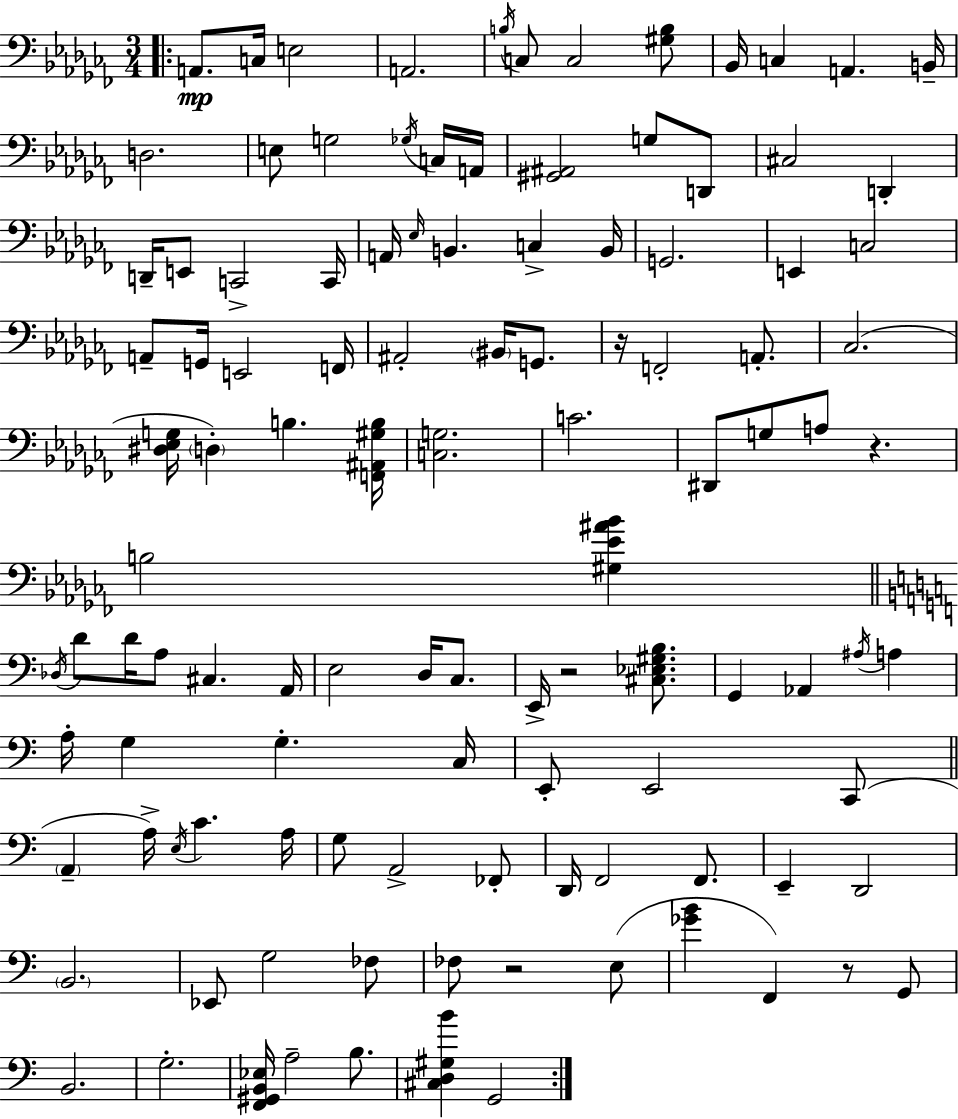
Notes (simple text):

A2/e. C3/s E3/h A2/h. {B3/s} C3/e C3/h [G#3,B3]/e Bb2/s C3/q A2/q. B2/s D3/h. E3/e G3/h {Gb3/s} C3/s A2/s [G#2,A#2]/h G3/e D2/e C#3/h D2/q D2/s E2/e C2/h C2/s A2/s {Eb3/s} B2/q. C3/q B2/s G2/h. E2/q C3/h A2/e G2/s E2/h F2/s A#2/h B#2/s G2/e. R/s F2/h A2/e. Cb3/h. [D#3,Eb3,G3]/s D3/q B3/q. [F2,A#2,G#3,B3]/s [C3,G3]/h. C4/h. D#2/e G3/e A3/e R/q. B3/h [G#3,Eb4,A#4,Bb4]/q {Db3/s} D4/e D4/s A3/e C#3/q. A2/s E3/h D3/s C3/e. E2/s R/h [C#3,Eb3,G#3,B3]/e. G2/q Ab2/q {A#3/s} A3/q A3/s G3/q G3/q. C3/s E2/e E2/h C2/e A2/q A3/s {E3/s} C4/q. A3/s G3/e A2/h Fb2/e D2/s F2/h F2/e. E2/q D2/h B2/h. Eb2/e G3/h Fb3/e Fb3/e R/h E3/e [Gb4,B4]/q F2/q R/e G2/e B2/h. G3/h. [F2,G#2,B2,Eb3]/s A3/h B3/e. [C#3,D3,G#3,B4]/q G2/h